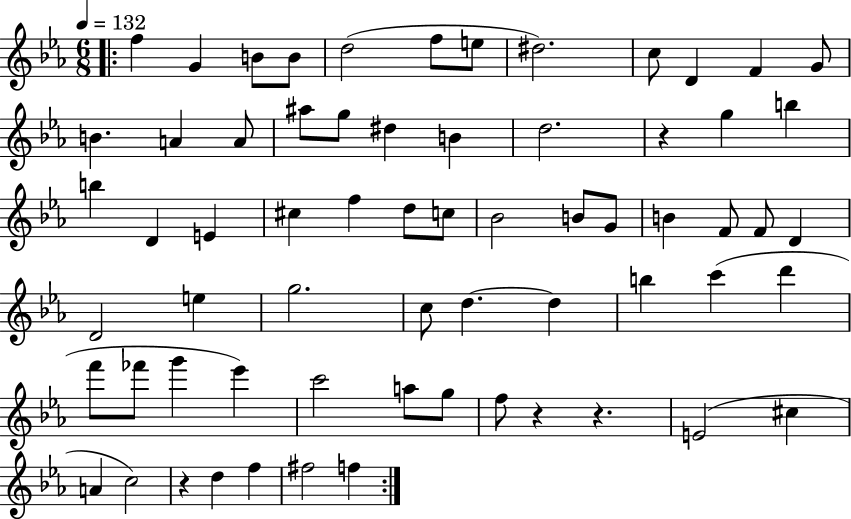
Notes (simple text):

F5/q G4/q B4/e B4/e D5/h F5/e E5/e D#5/h. C5/e D4/q F4/q G4/e B4/q. A4/q A4/e A#5/e G5/e D#5/q B4/q D5/h. R/q G5/q B5/q B5/q D4/q E4/q C#5/q F5/q D5/e C5/e Bb4/h B4/e G4/e B4/q F4/e F4/e D4/q D4/h E5/q G5/h. C5/e D5/q. D5/q B5/q C6/q D6/q F6/e Fb6/e G6/q Eb6/q C6/h A5/e G5/e F5/e R/q R/q. E4/h C#5/q A4/q C5/h R/q D5/q F5/q F#5/h F5/q